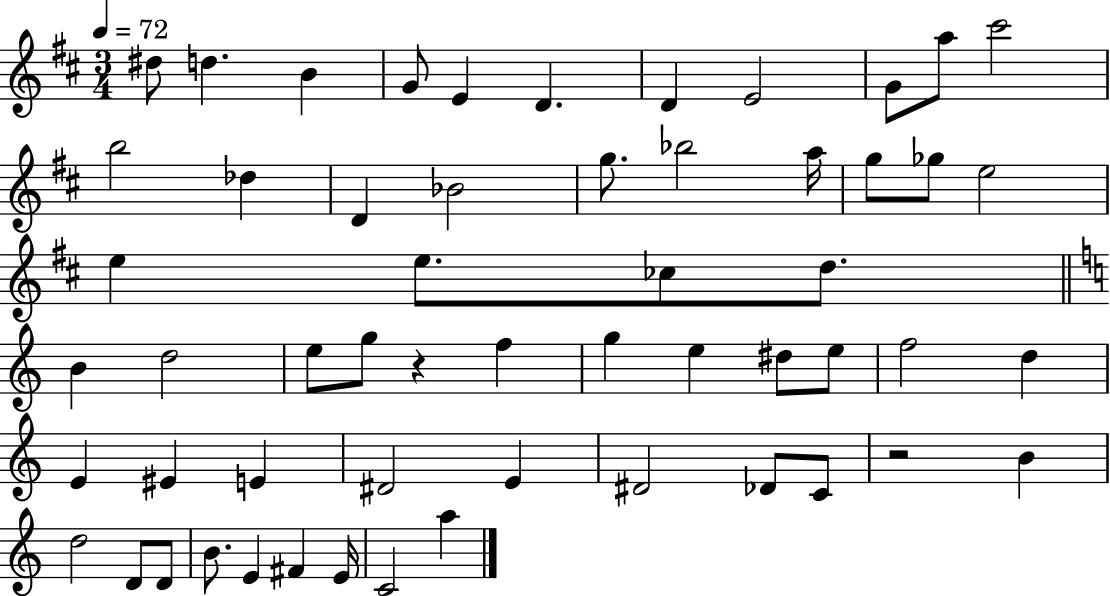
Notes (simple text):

D#5/e D5/q. B4/q G4/e E4/q D4/q. D4/q E4/h G4/e A5/e C#6/h B5/h Db5/q D4/q Bb4/h G5/e. Bb5/h A5/s G5/e Gb5/e E5/h E5/q E5/e. Cb5/e D5/e. B4/q D5/h E5/e G5/e R/q F5/q G5/q E5/q D#5/e E5/e F5/h D5/q E4/q E#4/q E4/q D#4/h E4/q D#4/h Db4/e C4/e R/h B4/q D5/h D4/e D4/e B4/e. E4/q F#4/q E4/s C4/h A5/q